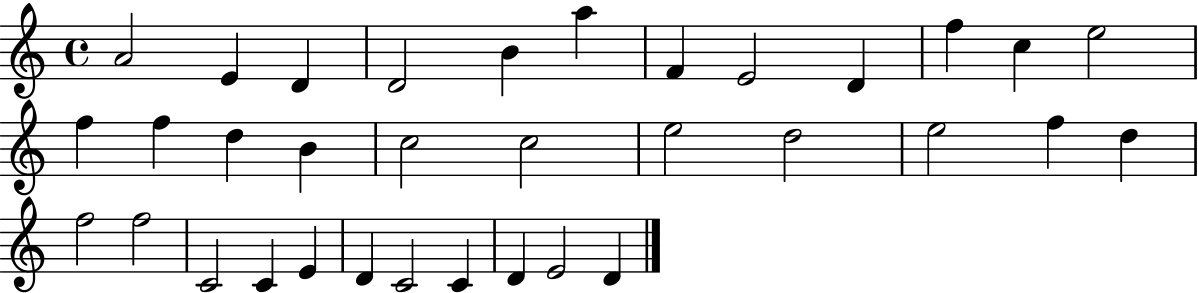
A4/h E4/q D4/q D4/h B4/q A5/q F4/q E4/h D4/q F5/q C5/q E5/h F5/q F5/q D5/q B4/q C5/h C5/h E5/h D5/h E5/h F5/q D5/q F5/h F5/h C4/h C4/q E4/q D4/q C4/h C4/q D4/q E4/h D4/q